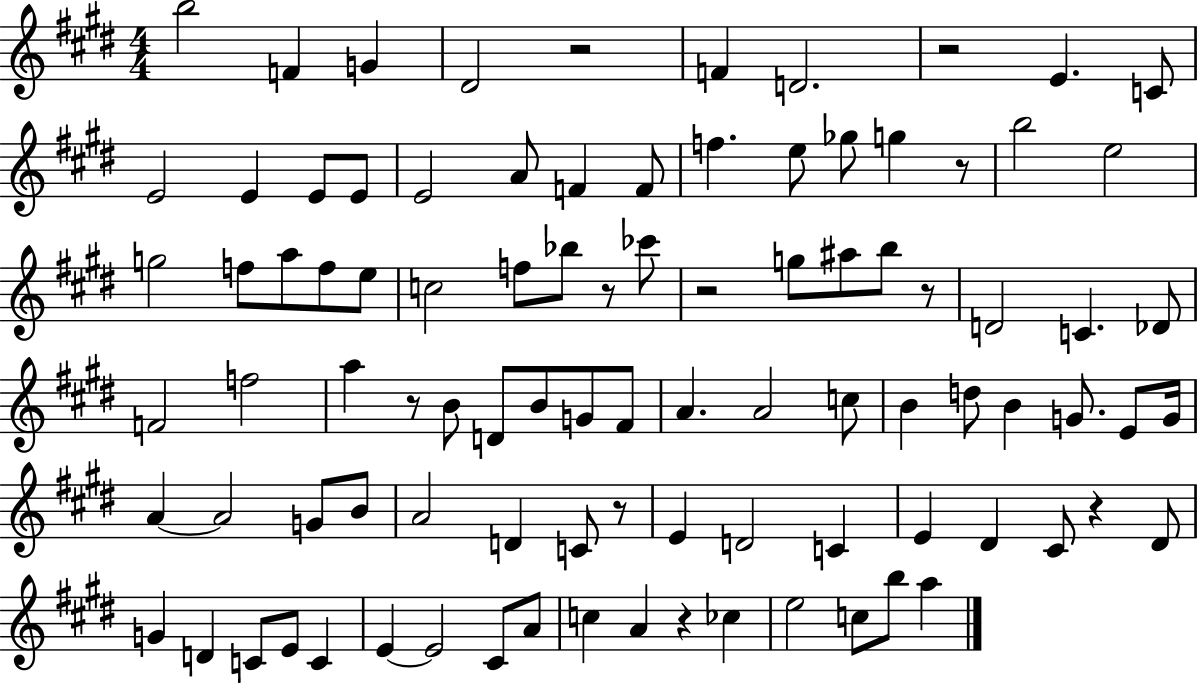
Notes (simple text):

B5/h F4/q G4/q D#4/h R/h F4/q D4/h. R/h E4/q. C4/e E4/h E4/q E4/e E4/e E4/h A4/e F4/q F4/e F5/q. E5/e Gb5/e G5/q R/e B5/h E5/h G5/h F5/e A5/e F5/e E5/e C5/h F5/e Bb5/e R/e Cb6/e R/h G5/e A#5/e B5/e R/e D4/h C4/q. Db4/e F4/h F5/h A5/q R/e B4/e D4/e B4/e G4/e F#4/e A4/q. A4/h C5/e B4/q D5/e B4/q G4/e. E4/e G4/s A4/q A4/h G4/e B4/e A4/h D4/q C4/e R/e E4/q D4/h C4/q E4/q D#4/q C#4/e R/q D#4/e G4/q D4/q C4/e E4/e C4/q E4/q E4/h C#4/e A4/e C5/q A4/q R/q Cb5/q E5/h C5/e B5/e A5/q